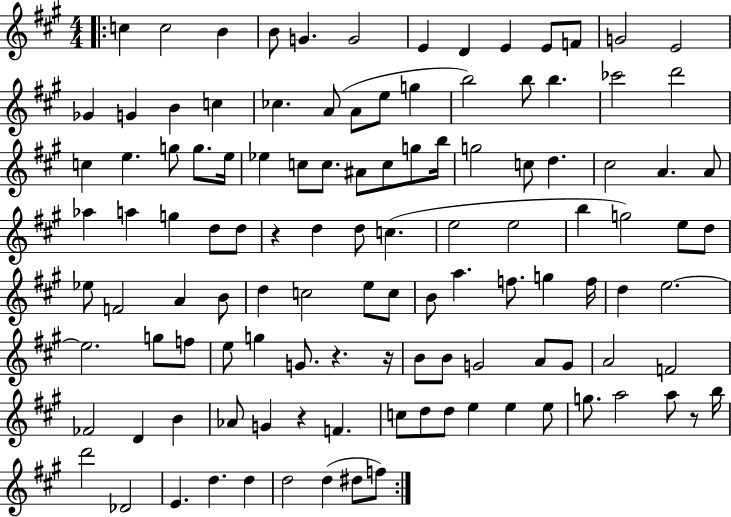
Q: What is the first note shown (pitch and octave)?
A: C5